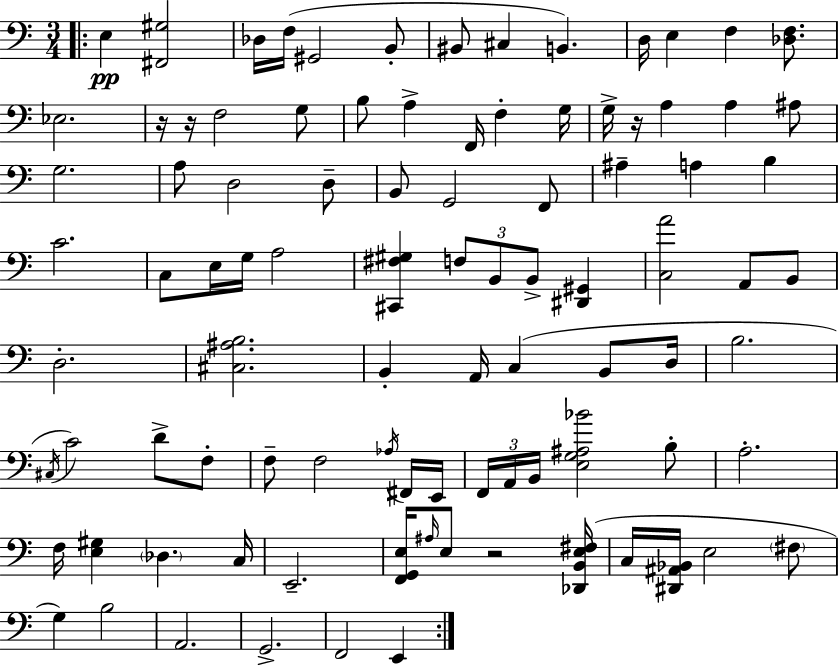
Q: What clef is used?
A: bass